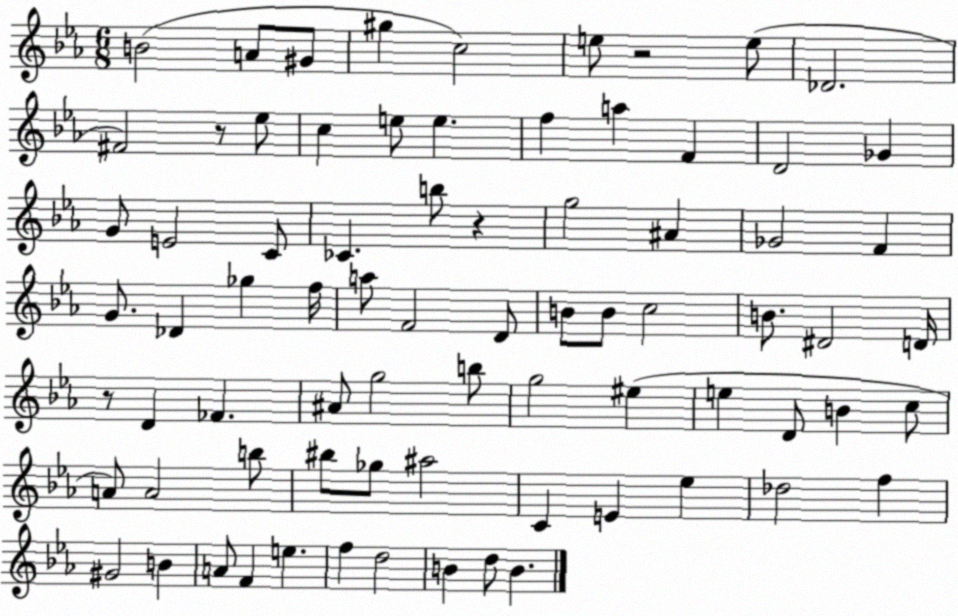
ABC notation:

X:1
T:
M:6/8
L:1/8
K:Eb
(=B4 =A ^G | ^g2 c4) | =e z4 (=e | _D6 |
^F4) z e | c2 =e =e3 | f2 =a2 F2 | D4 _G2 |
G =E4 C | _C3 =b z2 | g4 ^A2 | _G4 F2 |
G3/2 _D2 _g2 f/2 | =a F4 D | =B =B c4 | =B3/2 ^D4 =D/2 |
z D2 _F3 | ^A g4 =b | g4 (^e2 | =e2 D =B2 c |
=A) =A4 =b | ^b _g ^a4 | C2 =E2 _e2 | _d4 f2 |
^G4 =B2 | =A F2 =e3 | f2 d4 | =B2 d =B3 |]